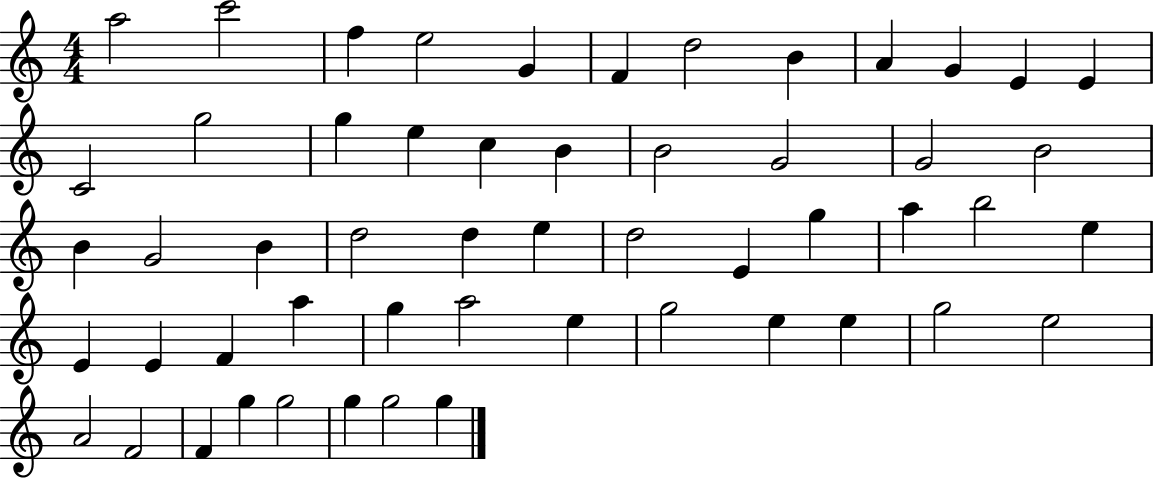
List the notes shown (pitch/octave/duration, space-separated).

A5/h C6/h F5/q E5/h G4/q F4/q D5/h B4/q A4/q G4/q E4/q E4/q C4/h G5/h G5/q E5/q C5/q B4/q B4/h G4/h G4/h B4/h B4/q G4/h B4/q D5/h D5/q E5/q D5/h E4/q G5/q A5/q B5/h E5/q E4/q E4/q F4/q A5/q G5/q A5/h E5/q G5/h E5/q E5/q G5/h E5/h A4/h F4/h F4/q G5/q G5/h G5/q G5/h G5/q